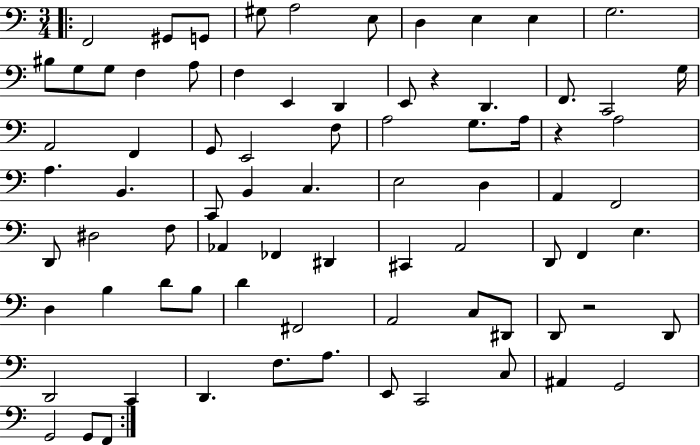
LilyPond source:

{
  \clef bass
  \numericTimeSignature
  \time 3/4
  \key c \major
  \repeat volta 2 { \bar ".|:" f,2 gis,8 g,8 | gis8 a2 e8 | d4 e4 e4 | g2. | \break bis8 g8 g8 f4 a8 | f4 e,4 d,4 | e,8 r4 d,4. | f,8. c,2 g16 | \break a,2 f,4 | g,8 e,2 f8 | a2 g8. a16 | r4 a2 | \break a4. b,4. | c,8 b,4 c4. | e2 d4 | a,4 f,2 | \break d,8 dis2 f8 | aes,4 fes,4 dis,4 | cis,4 a,2 | d,8 f,4 e4. | \break d4 b4 d'8 b8 | d'4 fis,2 | a,2 c8 dis,8 | d,8 r2 d,8 | \break d,2 c,4 | d,4. f8. a8. | e,8 c,2 c8 | ais,4 g,2 | \break g,2 g,8 f,8 | }
}